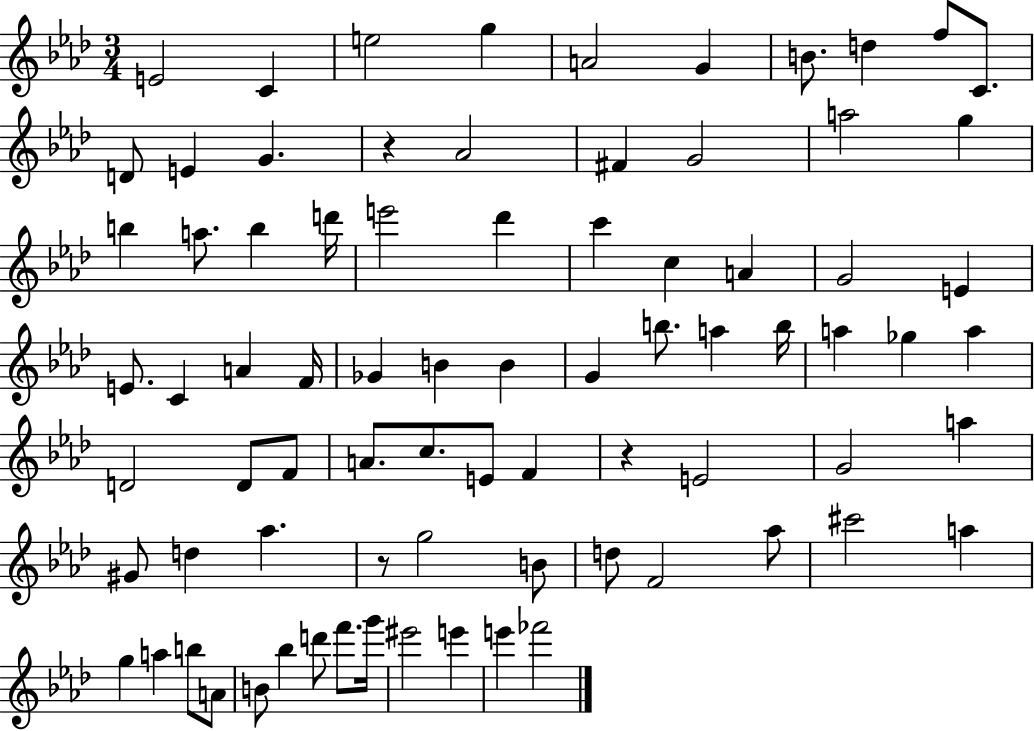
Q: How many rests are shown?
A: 3